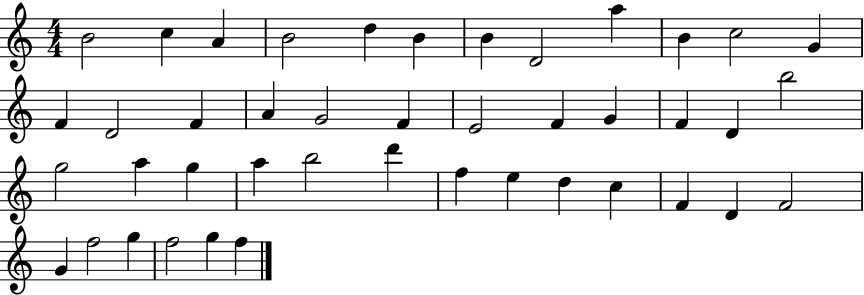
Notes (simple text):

B4/h C5/q A4/q B4/h D5/q B4/q B4/q D4/h A5/q B4/q C5/h G4/q F4/q D4/h F4/q A4/q G4/h F4/q E4/h F4/q G4/q F4/q D4/q B5/h G5/h A5/q G5/q A5/q B5/h D6/q F5/q E5/q D5/q C5/q F4/q D4/q F4/h G4/q F5/h G5/q F5/h G5/q F5/q